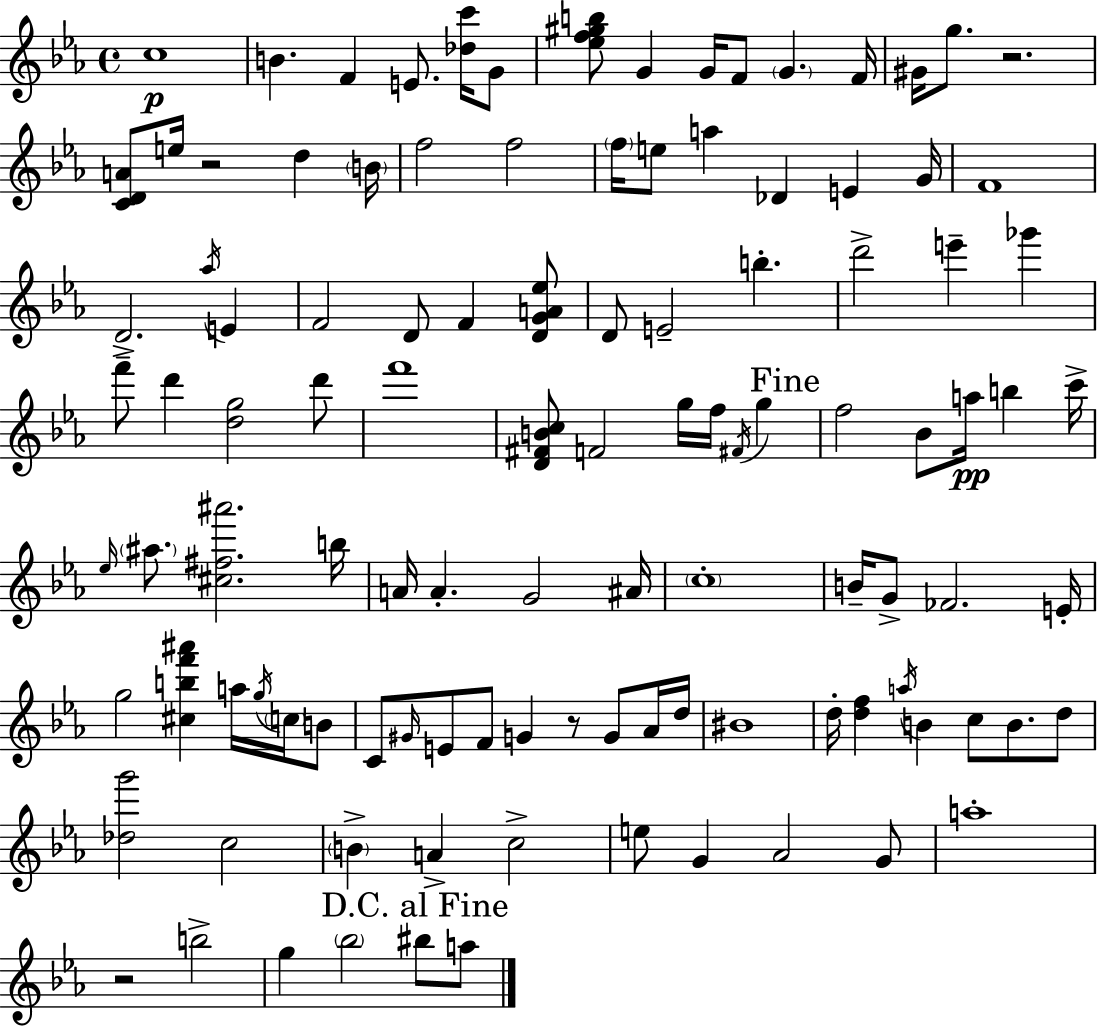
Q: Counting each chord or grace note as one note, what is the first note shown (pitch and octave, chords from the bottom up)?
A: C5